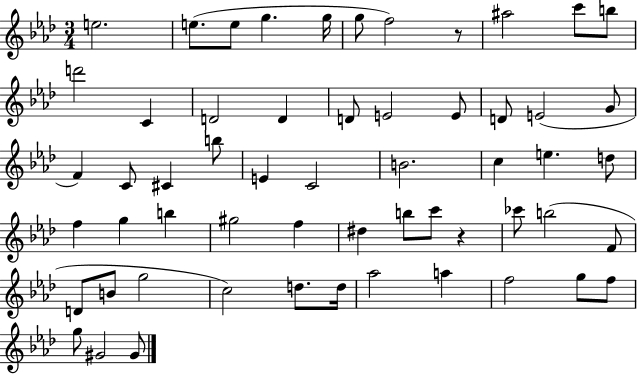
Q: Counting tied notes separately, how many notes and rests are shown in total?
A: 57